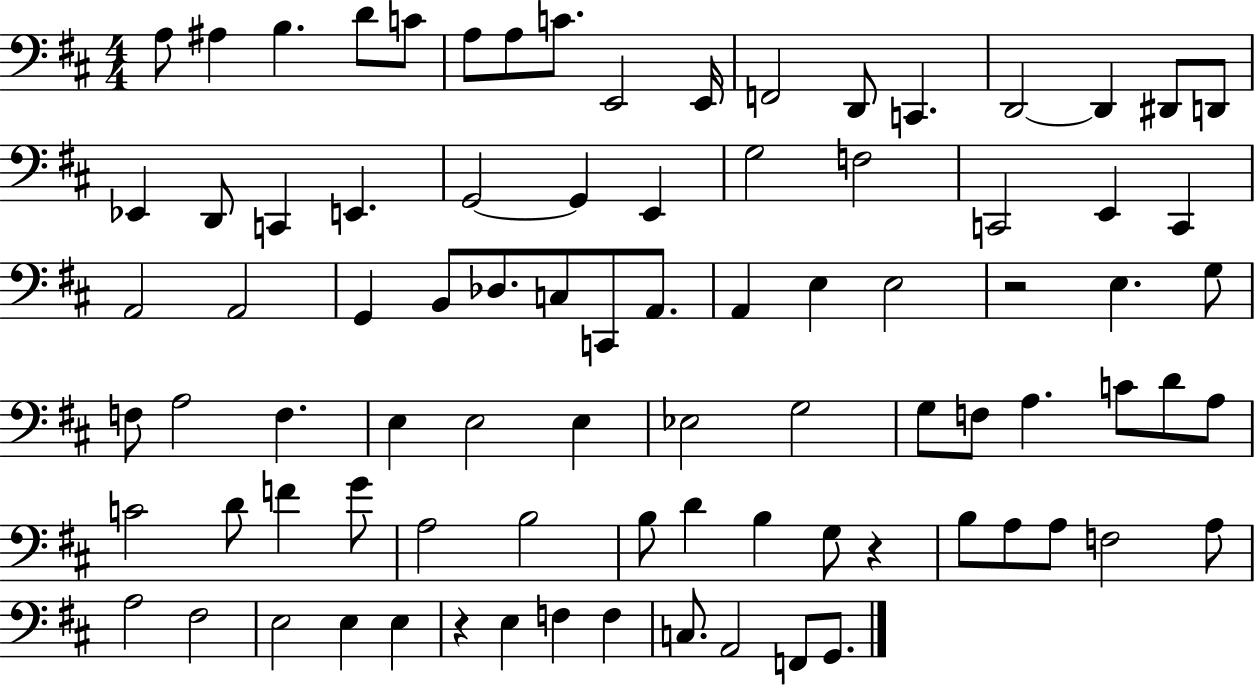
{
  \clef bass
  \numericTimeSignature
  \time 4/4
  \key d \major
  a8 ais4 b4. d'8 c'8 | a8 a8 c'8. e,2 e,16 | f,2 d,8 c,4. | d,2~ d,4 dis,8 d,8 | \break ees,4 d,8 c,4 e,4. | g,2~ g,4 e,4 | g2 f2 | c,2 e,4 c,4 | \break a,2 a,2 | g,4 b,8 des8. c8 c,8 a,8. | a,4 e4 e2 | r2 e4. g8 | \break f8 a2 f4. | e4 e2 e4 | ees2 g2 | g8 f8 a4. c'8 d'8 a8 | \break c'2 d'8 f'4 g'8 | a2 b2 | b8 d'4 b4 g8 r4 | b8 a8 a8 f2 a8 | \break a2 fis2 | e2 e4 e4 | r4 e4 f4 f4 | c8. a,2 f,8 g,8. | \break \bar "|."
}